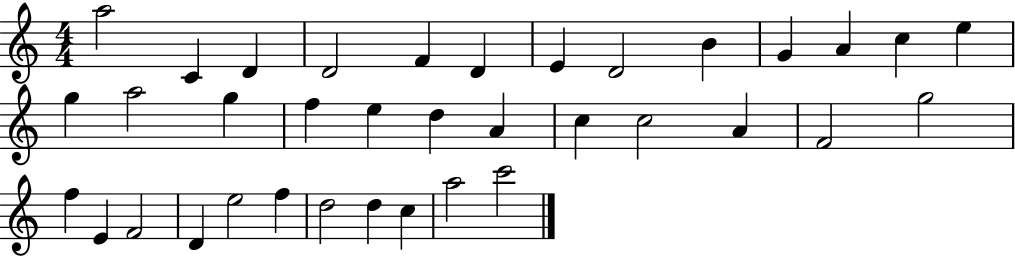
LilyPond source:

{
  \clef treble
  \numericTimeSignature
  \time 4/4
  \key c \major
  a''2 c'4 d'4 | d'2 f'4 d'4 | e'4 d'2 b'4 | g'4 a'4 c''4 e''4 | \break g''4 a''2 g''4 | f''4 e''4 d''4 a'4 | c''4 c''2 a'4 | f'2 g''2 | \break f''4 e'4 f'2 | d'4 e''2 f''4 | d''2 d''4 c''4 | a''2 c'''2 | \break \bar "|."
}